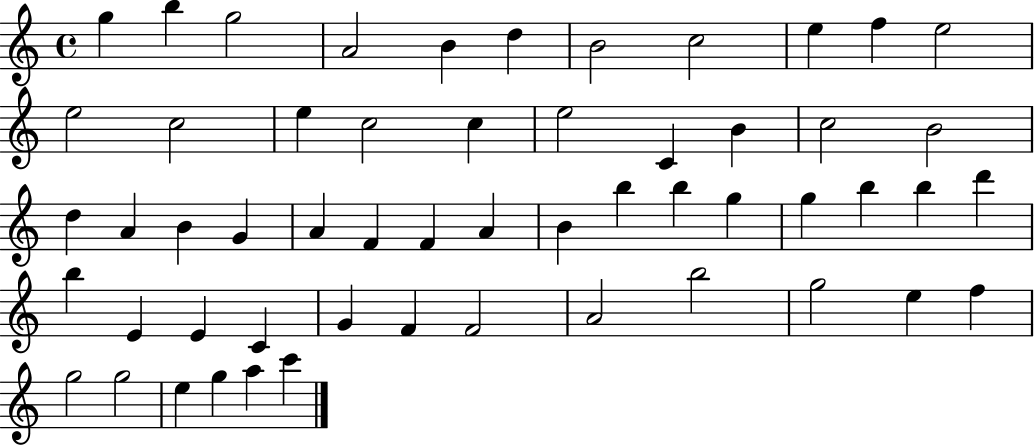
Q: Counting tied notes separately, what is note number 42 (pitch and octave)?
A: G4